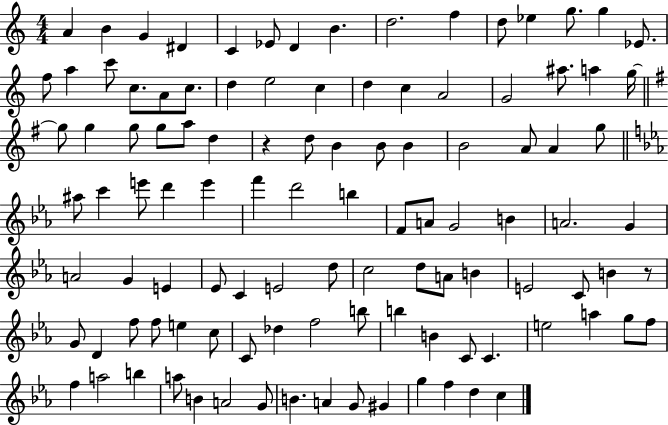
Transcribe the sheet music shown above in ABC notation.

X:1
T:
M:4/4
L:1/8
K:C
A2 B2 G2 ^D2 | C2 _E D2 B3 | d6 f2 | d _e2 g3/2 g2 _E3/2 |
f a2 c' c3/2 A c3/2 | d2 e4 c2 | d2 c2 A4 | G4 ^a3/2 =a2 g/2- ||
K:G
g g2 g g a d2 | z2 d B2 B B2 | B4 A A2 g ||
K:Eb
^a c'2 =e' d'2 =e'2 | f'2 d'4 =b2 | F =A G4 =B2 | =A6 G2 |
=A4 G2 =E2 | E C2 =E4 d | c4 d =A =B2 | =E4 C =B2 z |
G D2 f f =e2 c | C _d2 f4 =b | =b2 =B2 C C3 | =e4 =a2 g f |
f2 =a4 =b2 | =a =B2 =A4 G | =B3 =A2 G ^G2 | g2 f2 d2 c2 |]